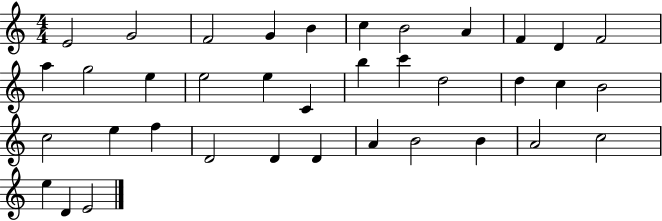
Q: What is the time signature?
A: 4/4